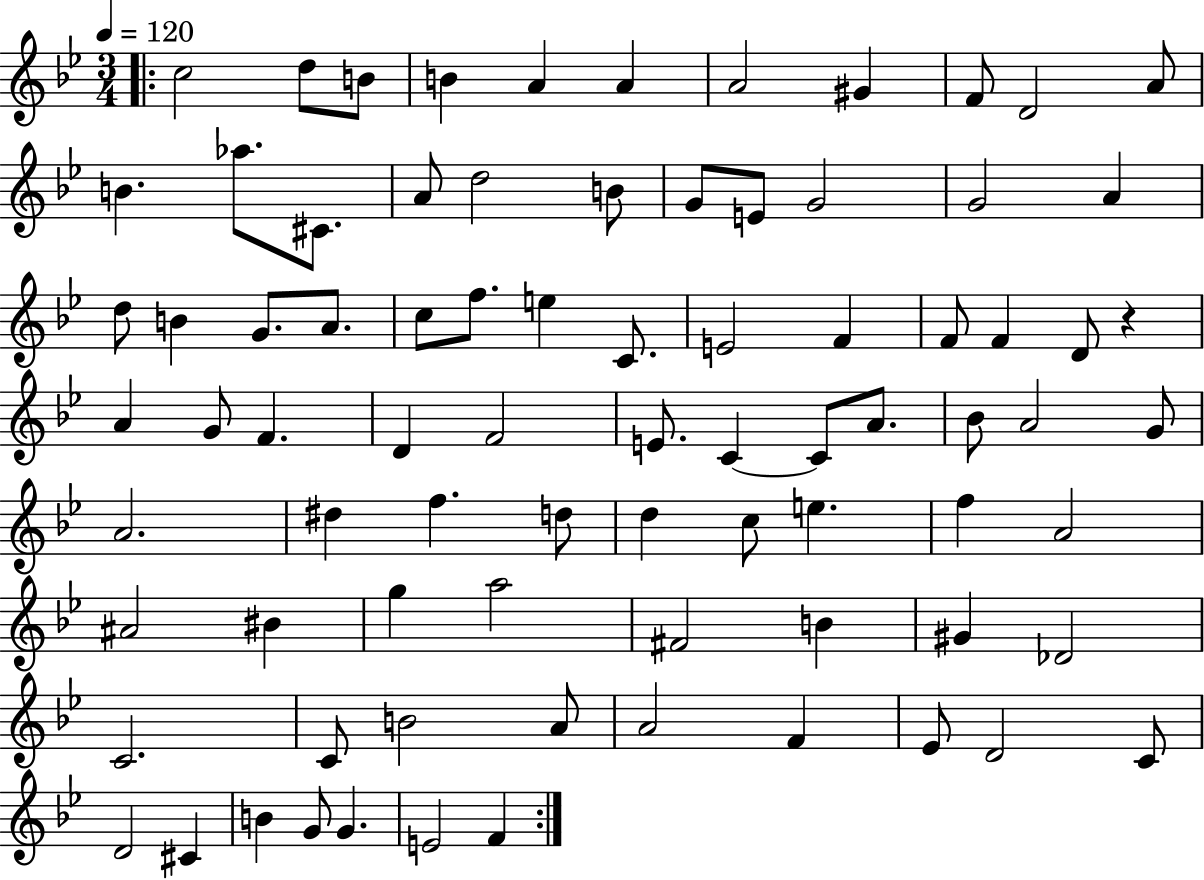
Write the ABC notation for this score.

X:1
T:
M:3/4
L:1/8
Q:1/4=120
K:Bb
|: c4 d =B | =B2 A2 A2 | A4 ^G2 | F D4 A |
=B3 _a3/2 ^C3/2 | A d4 =B | G =E G4 | G4 A2 |
d =B2 G3/2 A3/2 | c f3/2 =e2 C3/2 | =E4 F2 | F F2 D z2 |
A2 G F3 | D2 F4 | =E3/2 C2- C A3/2 | B A4 G |
A6 | ^d2 f3 =d | d2 c =e3 | f2 A4 |
^A4 ^B2 | g2 a4 | ^F4 =B2 | ^G2 _D4 |
C6 | C =B4 A | A4 F2 | E D4 C |
D4 ^C2 | =B2 G G3 | =E4 F2 :|